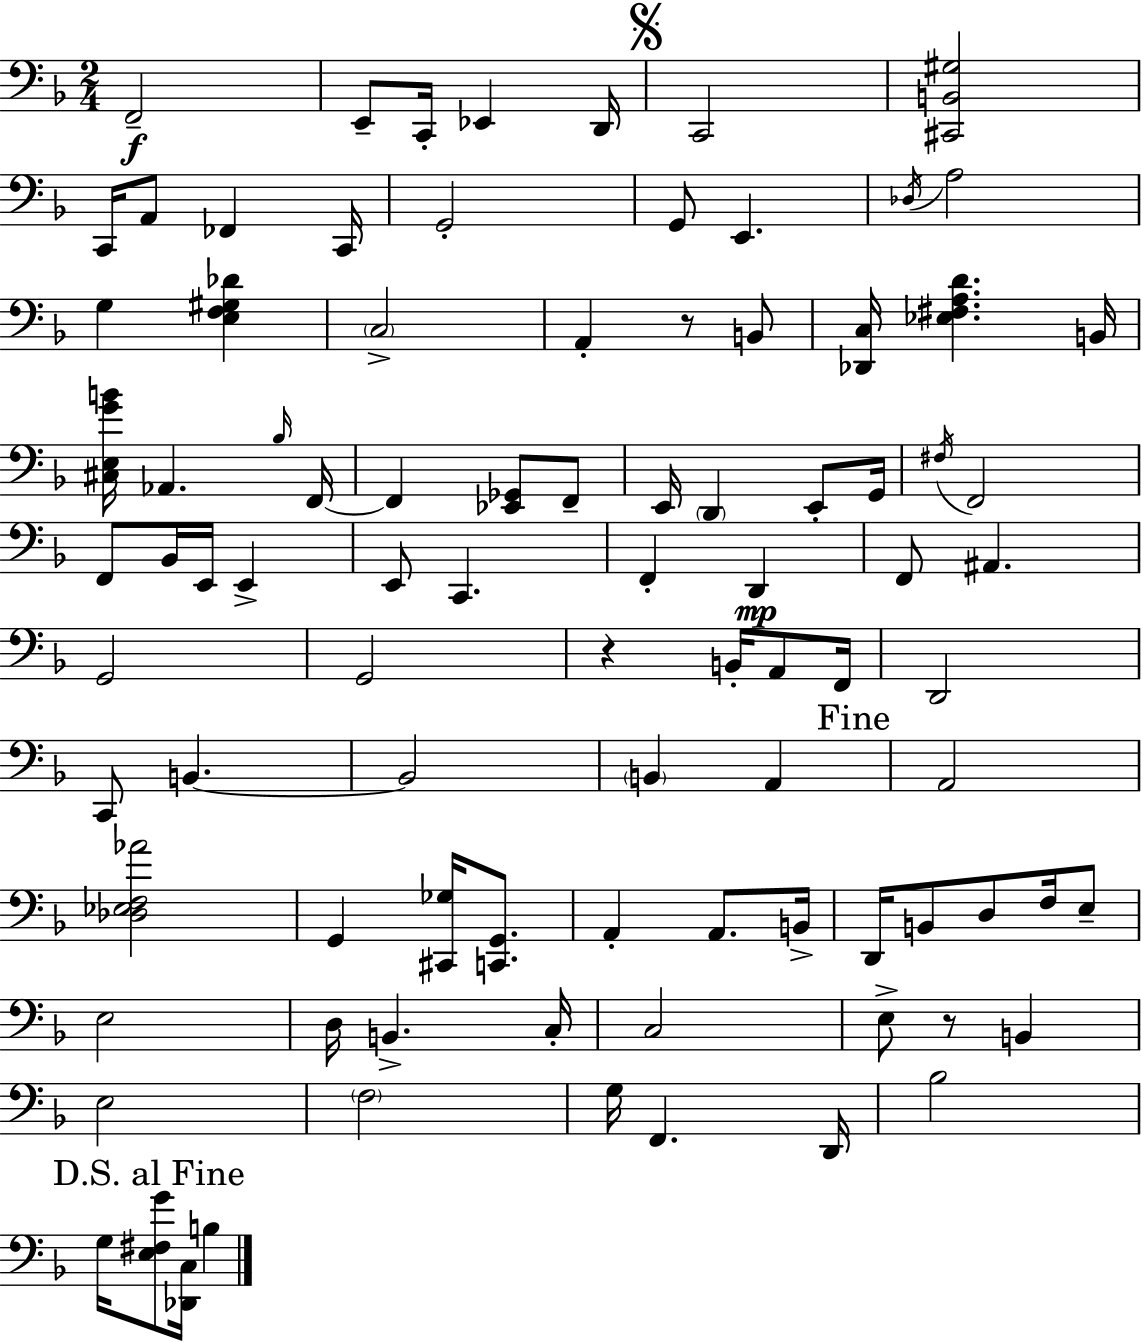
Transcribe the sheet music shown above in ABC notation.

X:1
T:
M:2/4
L:1/8
K:Dm clef=bass
!f!!tenuto!F,,4 | !tenuto!E,, .C,,/2 _E,,2 D,,/2 !segno!| C,,4 | [^C,,=B,,^G,]4 |
C,,/2 A,, _F,,2 C,,/2 | .G,,4 | G,, E,,3 | {/_D,/2} A,4 |
G,2 [E,F,^G,_D]2 | !accent!C,4 | .A,,2 z =B,, | [_D,,C,]/2 [_E,^F,A,=D]3 =B,,/2 |
[^C,E,G=B]/2 _A,,3 {_B,/2} F,,/2- | F,,2 [_E,,_G,,] !tenuto!F,, | E,,/2 D,,2 .E,, G,,/2 | {/^F,/2} =F,,4 |
F,, B,,/2 E,,/2 !accent!E,,2 | E,, C,,3 | .F,,2 !mp!D,,2 | F,, ^A,,3 |
G,,4 | G,,4 | z2 .=B,,/2 A,, F,,/2 | D,,4 |
C,, =B,,3- | =B,,4 | =B,,2 A,,2 "^Fine"| A,,4 |
[_D,_E,F,_A]4 | G,,2 [^C,,_G,]/2 [=C,,=G,,]3/2 | .A,,2 A,,3/2 !accent!=B,,/2 | D,,/2 =B,, D, F,/2 !tenuto!E, |
E,4 | D,/2 !accent!=B,,3 .C,/2 | C,4 | !accent!E, z =B,,2 |
E,4 | F,4 | G,/2 F,,3 D,,/2 | B,4 |
G,/2 [E,^F,G] [_D,,C,]/2 =B,2 "^D.S. al Fine"|]